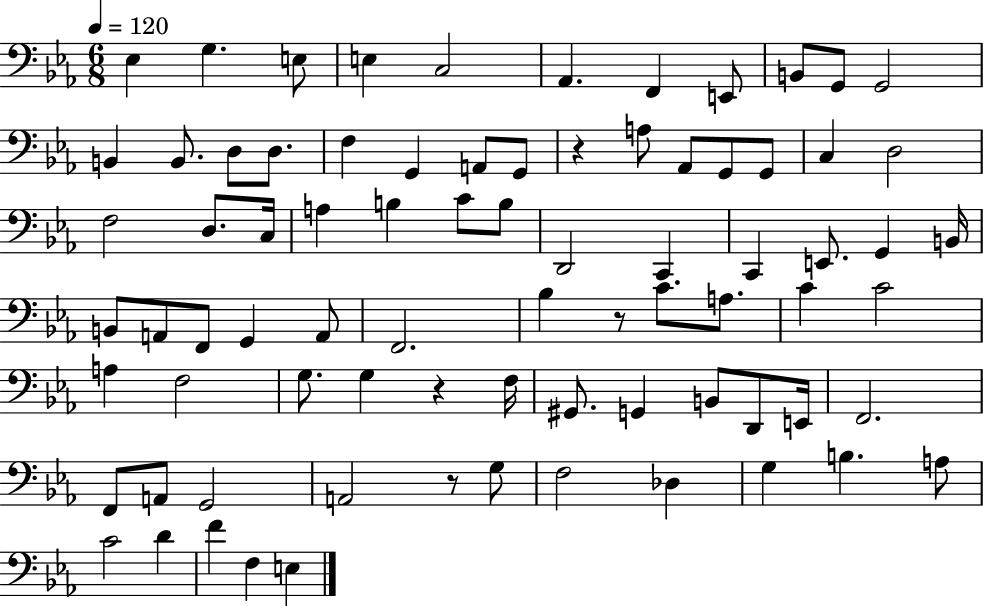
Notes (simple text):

Eb3/q G3/q. E3/e E3/q C3/h Ab2/q. F2/q E2/e B2/e G2/e G2/h B2/q B2/e. D3/e D3/e. F3/q G2/q A2/e G2/e R/q A3/e Ab2/e G2/e G2/e C3/q D3/h F3/h D3/e. C3/s A3/q B3/q C4/e B3/e D2/h C2/q C2/q E2/e. G2/q B2/s B2/e A2/e F2/e G2/q A2/e F2/h. Bb3/q R/e C4/e. A3/e. C4/q C4/h A3/q F3/h G3/e. G3/q R/q F3/s G#2/e. G2/q B2/e D2/e E2/s F2/h. F2/e A2/e G2/h A2/h R/e G3/e F3/h Db3/q G3/q B3/q. A3/e C4/h D4/q F4/q F3/q E3/q